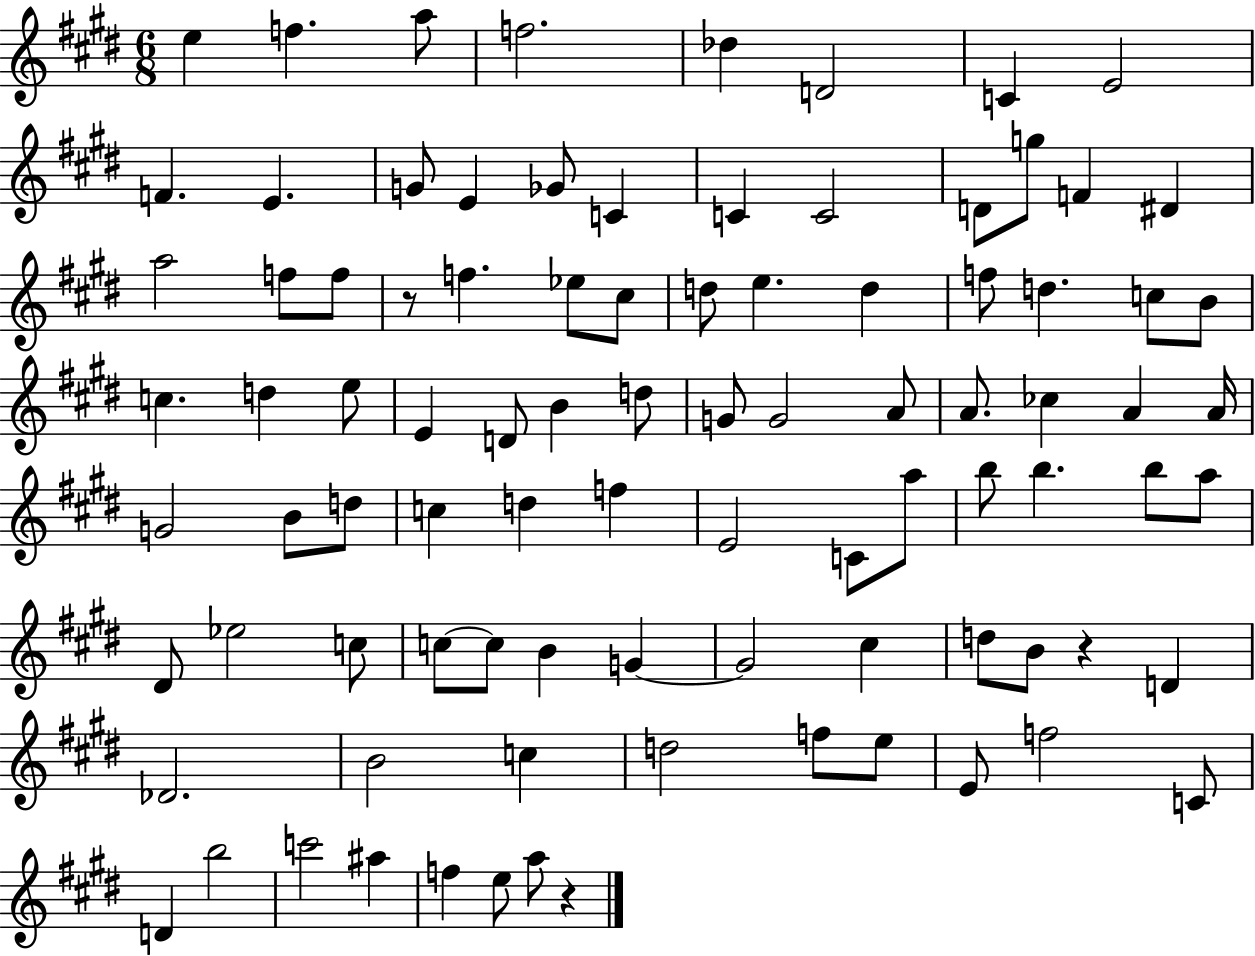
{
  \clef treble
  \numericTimeSignature
  \time 6/8
  \key e \major
  e''4 f''4. a''8 | f''2. | des''4 d'2 | c'4 e'2 | \break f'4. e'4. | g'8 e'4 ges'8 c'4 | c'4 c'2 | d'8 g''8 f'4 dis'4 | \break a''2 f''8 f''8 | r8 f''4. ees''8 cis''8 | d''8 e''4. d''4 | f''8 d''4. c''8 b'8 | \break c''4. d''4 e''8 | e'4 d'8 b'4 d''8 | g'8 g'2 a'8 | a'8. ces''4 a'4 a'16 | \break g'2 b'8 d''8 | c''4 d''4 f''4 | e'2 c'8 a''8 | b''8 b''4. b''8 a''8 | \break dis'8 ees''2 c''8 | c''8~ c''8 b'4 g'4~ | g'2 cis''4 | d''8 b'8 r4 d'4 | \break des'2. | b'2 c''4 | d''2 f''8 e''8 | e'8 f''2 c'8 | \break d'4 b''2 | c'''2 ais''4 | f''4 e''8 a''8 r4 | \bar "|."
}